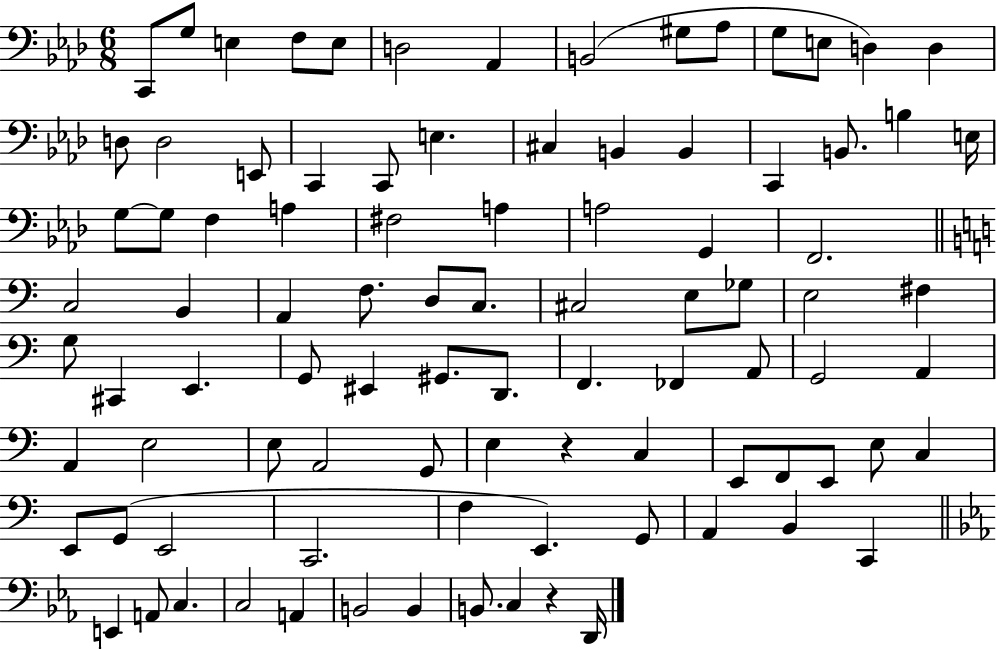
C2/e G3/e E3/q F3/e E3/e D3/h Ab2/q B2/h G#3/e Ab3/e G3/e E3/e D3/q D3/q D3/e D3/h E2/e C2/q C2/e E3/q. C#3/q B2/q B2/q C2/q B2/e. B3/q E3/s G3/e G3/e F3/q A3/q F#3/h A3/q A3/h G2/q F2/h. C3/h B2/q A2/q F3/e. D3/e C3/e. C#3/h E3/e Gb3/e E3/h F#3/q G3/e C#2/q E2/q. G2/e E#2/q G#2/e. D2/e. F2/q. Fb2/q A2/e G2/h A2/q A2/q E3/h E3/e A2/h G2/e E3/q R/q C3/q E2/e F2/e E2/e E3/e C3/q E2/e G2/e E2/h C2/h. F3/q E2/q. G2/e A2/q B2/q C2/q E2/q A2/e C3/q. C3/h A2/q B2/h B2/q B2/e. C3/q R/q D2/s